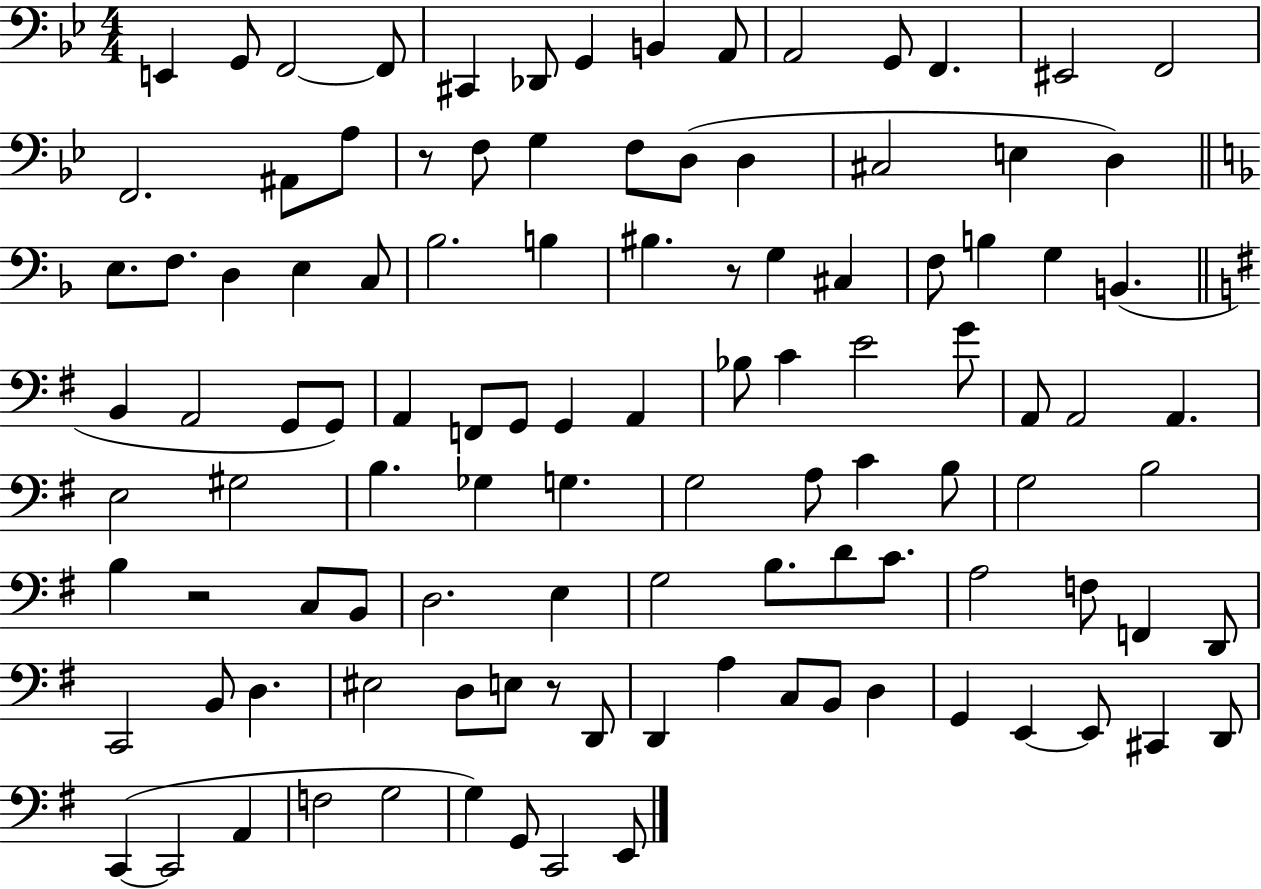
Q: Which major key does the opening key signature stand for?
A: Bb major